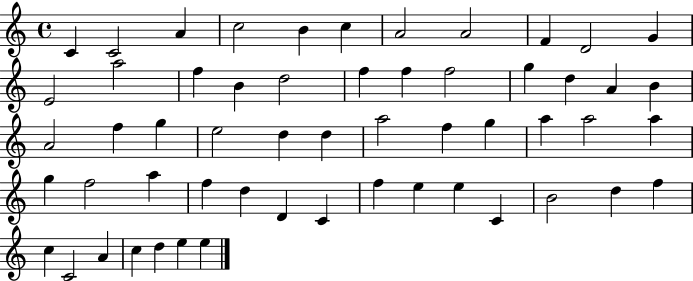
C4/q C4/h A4/q C5/h B4/q C5/q A4/h A4/h F4/q D4/h G4/q E4/h A5/h F5/q B4/q D5/h F5/q F5/q F5/h G5/q D5/q A4/q B4/q A4/h F5/q G5/q E5/h D5/q D5/q A5/h F5/q G5/q A5/q A5/h A5/q G5/q F5/h A5/q F5/q D5/q D4/q C4/q F5/q E5/q E5/q C4/q B4/h D5/q F5/q C5/q C4/h A4/q C5/q D5/q E5/q E5/q